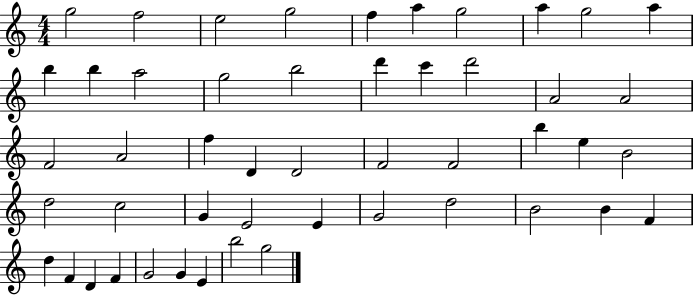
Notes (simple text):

G5/h F5/h E5/h G5/h F5/q A5/q G5/h A5/q G5/h A5/q B5/q B5/q A5/h G5/h B5/h D6/q C6/q D6/h A4/h A4/h F4/h A4/h F5/q D4/q D4/h F4/h F4/h B5/q E5/q B4/h D5/h C5/h G4/q E4/h E4/q G4/h D5/h B4/h B4/q F4/q D5/q F4/q D4/q F4/q G4/h G4/q E4/q B5/h G5/h